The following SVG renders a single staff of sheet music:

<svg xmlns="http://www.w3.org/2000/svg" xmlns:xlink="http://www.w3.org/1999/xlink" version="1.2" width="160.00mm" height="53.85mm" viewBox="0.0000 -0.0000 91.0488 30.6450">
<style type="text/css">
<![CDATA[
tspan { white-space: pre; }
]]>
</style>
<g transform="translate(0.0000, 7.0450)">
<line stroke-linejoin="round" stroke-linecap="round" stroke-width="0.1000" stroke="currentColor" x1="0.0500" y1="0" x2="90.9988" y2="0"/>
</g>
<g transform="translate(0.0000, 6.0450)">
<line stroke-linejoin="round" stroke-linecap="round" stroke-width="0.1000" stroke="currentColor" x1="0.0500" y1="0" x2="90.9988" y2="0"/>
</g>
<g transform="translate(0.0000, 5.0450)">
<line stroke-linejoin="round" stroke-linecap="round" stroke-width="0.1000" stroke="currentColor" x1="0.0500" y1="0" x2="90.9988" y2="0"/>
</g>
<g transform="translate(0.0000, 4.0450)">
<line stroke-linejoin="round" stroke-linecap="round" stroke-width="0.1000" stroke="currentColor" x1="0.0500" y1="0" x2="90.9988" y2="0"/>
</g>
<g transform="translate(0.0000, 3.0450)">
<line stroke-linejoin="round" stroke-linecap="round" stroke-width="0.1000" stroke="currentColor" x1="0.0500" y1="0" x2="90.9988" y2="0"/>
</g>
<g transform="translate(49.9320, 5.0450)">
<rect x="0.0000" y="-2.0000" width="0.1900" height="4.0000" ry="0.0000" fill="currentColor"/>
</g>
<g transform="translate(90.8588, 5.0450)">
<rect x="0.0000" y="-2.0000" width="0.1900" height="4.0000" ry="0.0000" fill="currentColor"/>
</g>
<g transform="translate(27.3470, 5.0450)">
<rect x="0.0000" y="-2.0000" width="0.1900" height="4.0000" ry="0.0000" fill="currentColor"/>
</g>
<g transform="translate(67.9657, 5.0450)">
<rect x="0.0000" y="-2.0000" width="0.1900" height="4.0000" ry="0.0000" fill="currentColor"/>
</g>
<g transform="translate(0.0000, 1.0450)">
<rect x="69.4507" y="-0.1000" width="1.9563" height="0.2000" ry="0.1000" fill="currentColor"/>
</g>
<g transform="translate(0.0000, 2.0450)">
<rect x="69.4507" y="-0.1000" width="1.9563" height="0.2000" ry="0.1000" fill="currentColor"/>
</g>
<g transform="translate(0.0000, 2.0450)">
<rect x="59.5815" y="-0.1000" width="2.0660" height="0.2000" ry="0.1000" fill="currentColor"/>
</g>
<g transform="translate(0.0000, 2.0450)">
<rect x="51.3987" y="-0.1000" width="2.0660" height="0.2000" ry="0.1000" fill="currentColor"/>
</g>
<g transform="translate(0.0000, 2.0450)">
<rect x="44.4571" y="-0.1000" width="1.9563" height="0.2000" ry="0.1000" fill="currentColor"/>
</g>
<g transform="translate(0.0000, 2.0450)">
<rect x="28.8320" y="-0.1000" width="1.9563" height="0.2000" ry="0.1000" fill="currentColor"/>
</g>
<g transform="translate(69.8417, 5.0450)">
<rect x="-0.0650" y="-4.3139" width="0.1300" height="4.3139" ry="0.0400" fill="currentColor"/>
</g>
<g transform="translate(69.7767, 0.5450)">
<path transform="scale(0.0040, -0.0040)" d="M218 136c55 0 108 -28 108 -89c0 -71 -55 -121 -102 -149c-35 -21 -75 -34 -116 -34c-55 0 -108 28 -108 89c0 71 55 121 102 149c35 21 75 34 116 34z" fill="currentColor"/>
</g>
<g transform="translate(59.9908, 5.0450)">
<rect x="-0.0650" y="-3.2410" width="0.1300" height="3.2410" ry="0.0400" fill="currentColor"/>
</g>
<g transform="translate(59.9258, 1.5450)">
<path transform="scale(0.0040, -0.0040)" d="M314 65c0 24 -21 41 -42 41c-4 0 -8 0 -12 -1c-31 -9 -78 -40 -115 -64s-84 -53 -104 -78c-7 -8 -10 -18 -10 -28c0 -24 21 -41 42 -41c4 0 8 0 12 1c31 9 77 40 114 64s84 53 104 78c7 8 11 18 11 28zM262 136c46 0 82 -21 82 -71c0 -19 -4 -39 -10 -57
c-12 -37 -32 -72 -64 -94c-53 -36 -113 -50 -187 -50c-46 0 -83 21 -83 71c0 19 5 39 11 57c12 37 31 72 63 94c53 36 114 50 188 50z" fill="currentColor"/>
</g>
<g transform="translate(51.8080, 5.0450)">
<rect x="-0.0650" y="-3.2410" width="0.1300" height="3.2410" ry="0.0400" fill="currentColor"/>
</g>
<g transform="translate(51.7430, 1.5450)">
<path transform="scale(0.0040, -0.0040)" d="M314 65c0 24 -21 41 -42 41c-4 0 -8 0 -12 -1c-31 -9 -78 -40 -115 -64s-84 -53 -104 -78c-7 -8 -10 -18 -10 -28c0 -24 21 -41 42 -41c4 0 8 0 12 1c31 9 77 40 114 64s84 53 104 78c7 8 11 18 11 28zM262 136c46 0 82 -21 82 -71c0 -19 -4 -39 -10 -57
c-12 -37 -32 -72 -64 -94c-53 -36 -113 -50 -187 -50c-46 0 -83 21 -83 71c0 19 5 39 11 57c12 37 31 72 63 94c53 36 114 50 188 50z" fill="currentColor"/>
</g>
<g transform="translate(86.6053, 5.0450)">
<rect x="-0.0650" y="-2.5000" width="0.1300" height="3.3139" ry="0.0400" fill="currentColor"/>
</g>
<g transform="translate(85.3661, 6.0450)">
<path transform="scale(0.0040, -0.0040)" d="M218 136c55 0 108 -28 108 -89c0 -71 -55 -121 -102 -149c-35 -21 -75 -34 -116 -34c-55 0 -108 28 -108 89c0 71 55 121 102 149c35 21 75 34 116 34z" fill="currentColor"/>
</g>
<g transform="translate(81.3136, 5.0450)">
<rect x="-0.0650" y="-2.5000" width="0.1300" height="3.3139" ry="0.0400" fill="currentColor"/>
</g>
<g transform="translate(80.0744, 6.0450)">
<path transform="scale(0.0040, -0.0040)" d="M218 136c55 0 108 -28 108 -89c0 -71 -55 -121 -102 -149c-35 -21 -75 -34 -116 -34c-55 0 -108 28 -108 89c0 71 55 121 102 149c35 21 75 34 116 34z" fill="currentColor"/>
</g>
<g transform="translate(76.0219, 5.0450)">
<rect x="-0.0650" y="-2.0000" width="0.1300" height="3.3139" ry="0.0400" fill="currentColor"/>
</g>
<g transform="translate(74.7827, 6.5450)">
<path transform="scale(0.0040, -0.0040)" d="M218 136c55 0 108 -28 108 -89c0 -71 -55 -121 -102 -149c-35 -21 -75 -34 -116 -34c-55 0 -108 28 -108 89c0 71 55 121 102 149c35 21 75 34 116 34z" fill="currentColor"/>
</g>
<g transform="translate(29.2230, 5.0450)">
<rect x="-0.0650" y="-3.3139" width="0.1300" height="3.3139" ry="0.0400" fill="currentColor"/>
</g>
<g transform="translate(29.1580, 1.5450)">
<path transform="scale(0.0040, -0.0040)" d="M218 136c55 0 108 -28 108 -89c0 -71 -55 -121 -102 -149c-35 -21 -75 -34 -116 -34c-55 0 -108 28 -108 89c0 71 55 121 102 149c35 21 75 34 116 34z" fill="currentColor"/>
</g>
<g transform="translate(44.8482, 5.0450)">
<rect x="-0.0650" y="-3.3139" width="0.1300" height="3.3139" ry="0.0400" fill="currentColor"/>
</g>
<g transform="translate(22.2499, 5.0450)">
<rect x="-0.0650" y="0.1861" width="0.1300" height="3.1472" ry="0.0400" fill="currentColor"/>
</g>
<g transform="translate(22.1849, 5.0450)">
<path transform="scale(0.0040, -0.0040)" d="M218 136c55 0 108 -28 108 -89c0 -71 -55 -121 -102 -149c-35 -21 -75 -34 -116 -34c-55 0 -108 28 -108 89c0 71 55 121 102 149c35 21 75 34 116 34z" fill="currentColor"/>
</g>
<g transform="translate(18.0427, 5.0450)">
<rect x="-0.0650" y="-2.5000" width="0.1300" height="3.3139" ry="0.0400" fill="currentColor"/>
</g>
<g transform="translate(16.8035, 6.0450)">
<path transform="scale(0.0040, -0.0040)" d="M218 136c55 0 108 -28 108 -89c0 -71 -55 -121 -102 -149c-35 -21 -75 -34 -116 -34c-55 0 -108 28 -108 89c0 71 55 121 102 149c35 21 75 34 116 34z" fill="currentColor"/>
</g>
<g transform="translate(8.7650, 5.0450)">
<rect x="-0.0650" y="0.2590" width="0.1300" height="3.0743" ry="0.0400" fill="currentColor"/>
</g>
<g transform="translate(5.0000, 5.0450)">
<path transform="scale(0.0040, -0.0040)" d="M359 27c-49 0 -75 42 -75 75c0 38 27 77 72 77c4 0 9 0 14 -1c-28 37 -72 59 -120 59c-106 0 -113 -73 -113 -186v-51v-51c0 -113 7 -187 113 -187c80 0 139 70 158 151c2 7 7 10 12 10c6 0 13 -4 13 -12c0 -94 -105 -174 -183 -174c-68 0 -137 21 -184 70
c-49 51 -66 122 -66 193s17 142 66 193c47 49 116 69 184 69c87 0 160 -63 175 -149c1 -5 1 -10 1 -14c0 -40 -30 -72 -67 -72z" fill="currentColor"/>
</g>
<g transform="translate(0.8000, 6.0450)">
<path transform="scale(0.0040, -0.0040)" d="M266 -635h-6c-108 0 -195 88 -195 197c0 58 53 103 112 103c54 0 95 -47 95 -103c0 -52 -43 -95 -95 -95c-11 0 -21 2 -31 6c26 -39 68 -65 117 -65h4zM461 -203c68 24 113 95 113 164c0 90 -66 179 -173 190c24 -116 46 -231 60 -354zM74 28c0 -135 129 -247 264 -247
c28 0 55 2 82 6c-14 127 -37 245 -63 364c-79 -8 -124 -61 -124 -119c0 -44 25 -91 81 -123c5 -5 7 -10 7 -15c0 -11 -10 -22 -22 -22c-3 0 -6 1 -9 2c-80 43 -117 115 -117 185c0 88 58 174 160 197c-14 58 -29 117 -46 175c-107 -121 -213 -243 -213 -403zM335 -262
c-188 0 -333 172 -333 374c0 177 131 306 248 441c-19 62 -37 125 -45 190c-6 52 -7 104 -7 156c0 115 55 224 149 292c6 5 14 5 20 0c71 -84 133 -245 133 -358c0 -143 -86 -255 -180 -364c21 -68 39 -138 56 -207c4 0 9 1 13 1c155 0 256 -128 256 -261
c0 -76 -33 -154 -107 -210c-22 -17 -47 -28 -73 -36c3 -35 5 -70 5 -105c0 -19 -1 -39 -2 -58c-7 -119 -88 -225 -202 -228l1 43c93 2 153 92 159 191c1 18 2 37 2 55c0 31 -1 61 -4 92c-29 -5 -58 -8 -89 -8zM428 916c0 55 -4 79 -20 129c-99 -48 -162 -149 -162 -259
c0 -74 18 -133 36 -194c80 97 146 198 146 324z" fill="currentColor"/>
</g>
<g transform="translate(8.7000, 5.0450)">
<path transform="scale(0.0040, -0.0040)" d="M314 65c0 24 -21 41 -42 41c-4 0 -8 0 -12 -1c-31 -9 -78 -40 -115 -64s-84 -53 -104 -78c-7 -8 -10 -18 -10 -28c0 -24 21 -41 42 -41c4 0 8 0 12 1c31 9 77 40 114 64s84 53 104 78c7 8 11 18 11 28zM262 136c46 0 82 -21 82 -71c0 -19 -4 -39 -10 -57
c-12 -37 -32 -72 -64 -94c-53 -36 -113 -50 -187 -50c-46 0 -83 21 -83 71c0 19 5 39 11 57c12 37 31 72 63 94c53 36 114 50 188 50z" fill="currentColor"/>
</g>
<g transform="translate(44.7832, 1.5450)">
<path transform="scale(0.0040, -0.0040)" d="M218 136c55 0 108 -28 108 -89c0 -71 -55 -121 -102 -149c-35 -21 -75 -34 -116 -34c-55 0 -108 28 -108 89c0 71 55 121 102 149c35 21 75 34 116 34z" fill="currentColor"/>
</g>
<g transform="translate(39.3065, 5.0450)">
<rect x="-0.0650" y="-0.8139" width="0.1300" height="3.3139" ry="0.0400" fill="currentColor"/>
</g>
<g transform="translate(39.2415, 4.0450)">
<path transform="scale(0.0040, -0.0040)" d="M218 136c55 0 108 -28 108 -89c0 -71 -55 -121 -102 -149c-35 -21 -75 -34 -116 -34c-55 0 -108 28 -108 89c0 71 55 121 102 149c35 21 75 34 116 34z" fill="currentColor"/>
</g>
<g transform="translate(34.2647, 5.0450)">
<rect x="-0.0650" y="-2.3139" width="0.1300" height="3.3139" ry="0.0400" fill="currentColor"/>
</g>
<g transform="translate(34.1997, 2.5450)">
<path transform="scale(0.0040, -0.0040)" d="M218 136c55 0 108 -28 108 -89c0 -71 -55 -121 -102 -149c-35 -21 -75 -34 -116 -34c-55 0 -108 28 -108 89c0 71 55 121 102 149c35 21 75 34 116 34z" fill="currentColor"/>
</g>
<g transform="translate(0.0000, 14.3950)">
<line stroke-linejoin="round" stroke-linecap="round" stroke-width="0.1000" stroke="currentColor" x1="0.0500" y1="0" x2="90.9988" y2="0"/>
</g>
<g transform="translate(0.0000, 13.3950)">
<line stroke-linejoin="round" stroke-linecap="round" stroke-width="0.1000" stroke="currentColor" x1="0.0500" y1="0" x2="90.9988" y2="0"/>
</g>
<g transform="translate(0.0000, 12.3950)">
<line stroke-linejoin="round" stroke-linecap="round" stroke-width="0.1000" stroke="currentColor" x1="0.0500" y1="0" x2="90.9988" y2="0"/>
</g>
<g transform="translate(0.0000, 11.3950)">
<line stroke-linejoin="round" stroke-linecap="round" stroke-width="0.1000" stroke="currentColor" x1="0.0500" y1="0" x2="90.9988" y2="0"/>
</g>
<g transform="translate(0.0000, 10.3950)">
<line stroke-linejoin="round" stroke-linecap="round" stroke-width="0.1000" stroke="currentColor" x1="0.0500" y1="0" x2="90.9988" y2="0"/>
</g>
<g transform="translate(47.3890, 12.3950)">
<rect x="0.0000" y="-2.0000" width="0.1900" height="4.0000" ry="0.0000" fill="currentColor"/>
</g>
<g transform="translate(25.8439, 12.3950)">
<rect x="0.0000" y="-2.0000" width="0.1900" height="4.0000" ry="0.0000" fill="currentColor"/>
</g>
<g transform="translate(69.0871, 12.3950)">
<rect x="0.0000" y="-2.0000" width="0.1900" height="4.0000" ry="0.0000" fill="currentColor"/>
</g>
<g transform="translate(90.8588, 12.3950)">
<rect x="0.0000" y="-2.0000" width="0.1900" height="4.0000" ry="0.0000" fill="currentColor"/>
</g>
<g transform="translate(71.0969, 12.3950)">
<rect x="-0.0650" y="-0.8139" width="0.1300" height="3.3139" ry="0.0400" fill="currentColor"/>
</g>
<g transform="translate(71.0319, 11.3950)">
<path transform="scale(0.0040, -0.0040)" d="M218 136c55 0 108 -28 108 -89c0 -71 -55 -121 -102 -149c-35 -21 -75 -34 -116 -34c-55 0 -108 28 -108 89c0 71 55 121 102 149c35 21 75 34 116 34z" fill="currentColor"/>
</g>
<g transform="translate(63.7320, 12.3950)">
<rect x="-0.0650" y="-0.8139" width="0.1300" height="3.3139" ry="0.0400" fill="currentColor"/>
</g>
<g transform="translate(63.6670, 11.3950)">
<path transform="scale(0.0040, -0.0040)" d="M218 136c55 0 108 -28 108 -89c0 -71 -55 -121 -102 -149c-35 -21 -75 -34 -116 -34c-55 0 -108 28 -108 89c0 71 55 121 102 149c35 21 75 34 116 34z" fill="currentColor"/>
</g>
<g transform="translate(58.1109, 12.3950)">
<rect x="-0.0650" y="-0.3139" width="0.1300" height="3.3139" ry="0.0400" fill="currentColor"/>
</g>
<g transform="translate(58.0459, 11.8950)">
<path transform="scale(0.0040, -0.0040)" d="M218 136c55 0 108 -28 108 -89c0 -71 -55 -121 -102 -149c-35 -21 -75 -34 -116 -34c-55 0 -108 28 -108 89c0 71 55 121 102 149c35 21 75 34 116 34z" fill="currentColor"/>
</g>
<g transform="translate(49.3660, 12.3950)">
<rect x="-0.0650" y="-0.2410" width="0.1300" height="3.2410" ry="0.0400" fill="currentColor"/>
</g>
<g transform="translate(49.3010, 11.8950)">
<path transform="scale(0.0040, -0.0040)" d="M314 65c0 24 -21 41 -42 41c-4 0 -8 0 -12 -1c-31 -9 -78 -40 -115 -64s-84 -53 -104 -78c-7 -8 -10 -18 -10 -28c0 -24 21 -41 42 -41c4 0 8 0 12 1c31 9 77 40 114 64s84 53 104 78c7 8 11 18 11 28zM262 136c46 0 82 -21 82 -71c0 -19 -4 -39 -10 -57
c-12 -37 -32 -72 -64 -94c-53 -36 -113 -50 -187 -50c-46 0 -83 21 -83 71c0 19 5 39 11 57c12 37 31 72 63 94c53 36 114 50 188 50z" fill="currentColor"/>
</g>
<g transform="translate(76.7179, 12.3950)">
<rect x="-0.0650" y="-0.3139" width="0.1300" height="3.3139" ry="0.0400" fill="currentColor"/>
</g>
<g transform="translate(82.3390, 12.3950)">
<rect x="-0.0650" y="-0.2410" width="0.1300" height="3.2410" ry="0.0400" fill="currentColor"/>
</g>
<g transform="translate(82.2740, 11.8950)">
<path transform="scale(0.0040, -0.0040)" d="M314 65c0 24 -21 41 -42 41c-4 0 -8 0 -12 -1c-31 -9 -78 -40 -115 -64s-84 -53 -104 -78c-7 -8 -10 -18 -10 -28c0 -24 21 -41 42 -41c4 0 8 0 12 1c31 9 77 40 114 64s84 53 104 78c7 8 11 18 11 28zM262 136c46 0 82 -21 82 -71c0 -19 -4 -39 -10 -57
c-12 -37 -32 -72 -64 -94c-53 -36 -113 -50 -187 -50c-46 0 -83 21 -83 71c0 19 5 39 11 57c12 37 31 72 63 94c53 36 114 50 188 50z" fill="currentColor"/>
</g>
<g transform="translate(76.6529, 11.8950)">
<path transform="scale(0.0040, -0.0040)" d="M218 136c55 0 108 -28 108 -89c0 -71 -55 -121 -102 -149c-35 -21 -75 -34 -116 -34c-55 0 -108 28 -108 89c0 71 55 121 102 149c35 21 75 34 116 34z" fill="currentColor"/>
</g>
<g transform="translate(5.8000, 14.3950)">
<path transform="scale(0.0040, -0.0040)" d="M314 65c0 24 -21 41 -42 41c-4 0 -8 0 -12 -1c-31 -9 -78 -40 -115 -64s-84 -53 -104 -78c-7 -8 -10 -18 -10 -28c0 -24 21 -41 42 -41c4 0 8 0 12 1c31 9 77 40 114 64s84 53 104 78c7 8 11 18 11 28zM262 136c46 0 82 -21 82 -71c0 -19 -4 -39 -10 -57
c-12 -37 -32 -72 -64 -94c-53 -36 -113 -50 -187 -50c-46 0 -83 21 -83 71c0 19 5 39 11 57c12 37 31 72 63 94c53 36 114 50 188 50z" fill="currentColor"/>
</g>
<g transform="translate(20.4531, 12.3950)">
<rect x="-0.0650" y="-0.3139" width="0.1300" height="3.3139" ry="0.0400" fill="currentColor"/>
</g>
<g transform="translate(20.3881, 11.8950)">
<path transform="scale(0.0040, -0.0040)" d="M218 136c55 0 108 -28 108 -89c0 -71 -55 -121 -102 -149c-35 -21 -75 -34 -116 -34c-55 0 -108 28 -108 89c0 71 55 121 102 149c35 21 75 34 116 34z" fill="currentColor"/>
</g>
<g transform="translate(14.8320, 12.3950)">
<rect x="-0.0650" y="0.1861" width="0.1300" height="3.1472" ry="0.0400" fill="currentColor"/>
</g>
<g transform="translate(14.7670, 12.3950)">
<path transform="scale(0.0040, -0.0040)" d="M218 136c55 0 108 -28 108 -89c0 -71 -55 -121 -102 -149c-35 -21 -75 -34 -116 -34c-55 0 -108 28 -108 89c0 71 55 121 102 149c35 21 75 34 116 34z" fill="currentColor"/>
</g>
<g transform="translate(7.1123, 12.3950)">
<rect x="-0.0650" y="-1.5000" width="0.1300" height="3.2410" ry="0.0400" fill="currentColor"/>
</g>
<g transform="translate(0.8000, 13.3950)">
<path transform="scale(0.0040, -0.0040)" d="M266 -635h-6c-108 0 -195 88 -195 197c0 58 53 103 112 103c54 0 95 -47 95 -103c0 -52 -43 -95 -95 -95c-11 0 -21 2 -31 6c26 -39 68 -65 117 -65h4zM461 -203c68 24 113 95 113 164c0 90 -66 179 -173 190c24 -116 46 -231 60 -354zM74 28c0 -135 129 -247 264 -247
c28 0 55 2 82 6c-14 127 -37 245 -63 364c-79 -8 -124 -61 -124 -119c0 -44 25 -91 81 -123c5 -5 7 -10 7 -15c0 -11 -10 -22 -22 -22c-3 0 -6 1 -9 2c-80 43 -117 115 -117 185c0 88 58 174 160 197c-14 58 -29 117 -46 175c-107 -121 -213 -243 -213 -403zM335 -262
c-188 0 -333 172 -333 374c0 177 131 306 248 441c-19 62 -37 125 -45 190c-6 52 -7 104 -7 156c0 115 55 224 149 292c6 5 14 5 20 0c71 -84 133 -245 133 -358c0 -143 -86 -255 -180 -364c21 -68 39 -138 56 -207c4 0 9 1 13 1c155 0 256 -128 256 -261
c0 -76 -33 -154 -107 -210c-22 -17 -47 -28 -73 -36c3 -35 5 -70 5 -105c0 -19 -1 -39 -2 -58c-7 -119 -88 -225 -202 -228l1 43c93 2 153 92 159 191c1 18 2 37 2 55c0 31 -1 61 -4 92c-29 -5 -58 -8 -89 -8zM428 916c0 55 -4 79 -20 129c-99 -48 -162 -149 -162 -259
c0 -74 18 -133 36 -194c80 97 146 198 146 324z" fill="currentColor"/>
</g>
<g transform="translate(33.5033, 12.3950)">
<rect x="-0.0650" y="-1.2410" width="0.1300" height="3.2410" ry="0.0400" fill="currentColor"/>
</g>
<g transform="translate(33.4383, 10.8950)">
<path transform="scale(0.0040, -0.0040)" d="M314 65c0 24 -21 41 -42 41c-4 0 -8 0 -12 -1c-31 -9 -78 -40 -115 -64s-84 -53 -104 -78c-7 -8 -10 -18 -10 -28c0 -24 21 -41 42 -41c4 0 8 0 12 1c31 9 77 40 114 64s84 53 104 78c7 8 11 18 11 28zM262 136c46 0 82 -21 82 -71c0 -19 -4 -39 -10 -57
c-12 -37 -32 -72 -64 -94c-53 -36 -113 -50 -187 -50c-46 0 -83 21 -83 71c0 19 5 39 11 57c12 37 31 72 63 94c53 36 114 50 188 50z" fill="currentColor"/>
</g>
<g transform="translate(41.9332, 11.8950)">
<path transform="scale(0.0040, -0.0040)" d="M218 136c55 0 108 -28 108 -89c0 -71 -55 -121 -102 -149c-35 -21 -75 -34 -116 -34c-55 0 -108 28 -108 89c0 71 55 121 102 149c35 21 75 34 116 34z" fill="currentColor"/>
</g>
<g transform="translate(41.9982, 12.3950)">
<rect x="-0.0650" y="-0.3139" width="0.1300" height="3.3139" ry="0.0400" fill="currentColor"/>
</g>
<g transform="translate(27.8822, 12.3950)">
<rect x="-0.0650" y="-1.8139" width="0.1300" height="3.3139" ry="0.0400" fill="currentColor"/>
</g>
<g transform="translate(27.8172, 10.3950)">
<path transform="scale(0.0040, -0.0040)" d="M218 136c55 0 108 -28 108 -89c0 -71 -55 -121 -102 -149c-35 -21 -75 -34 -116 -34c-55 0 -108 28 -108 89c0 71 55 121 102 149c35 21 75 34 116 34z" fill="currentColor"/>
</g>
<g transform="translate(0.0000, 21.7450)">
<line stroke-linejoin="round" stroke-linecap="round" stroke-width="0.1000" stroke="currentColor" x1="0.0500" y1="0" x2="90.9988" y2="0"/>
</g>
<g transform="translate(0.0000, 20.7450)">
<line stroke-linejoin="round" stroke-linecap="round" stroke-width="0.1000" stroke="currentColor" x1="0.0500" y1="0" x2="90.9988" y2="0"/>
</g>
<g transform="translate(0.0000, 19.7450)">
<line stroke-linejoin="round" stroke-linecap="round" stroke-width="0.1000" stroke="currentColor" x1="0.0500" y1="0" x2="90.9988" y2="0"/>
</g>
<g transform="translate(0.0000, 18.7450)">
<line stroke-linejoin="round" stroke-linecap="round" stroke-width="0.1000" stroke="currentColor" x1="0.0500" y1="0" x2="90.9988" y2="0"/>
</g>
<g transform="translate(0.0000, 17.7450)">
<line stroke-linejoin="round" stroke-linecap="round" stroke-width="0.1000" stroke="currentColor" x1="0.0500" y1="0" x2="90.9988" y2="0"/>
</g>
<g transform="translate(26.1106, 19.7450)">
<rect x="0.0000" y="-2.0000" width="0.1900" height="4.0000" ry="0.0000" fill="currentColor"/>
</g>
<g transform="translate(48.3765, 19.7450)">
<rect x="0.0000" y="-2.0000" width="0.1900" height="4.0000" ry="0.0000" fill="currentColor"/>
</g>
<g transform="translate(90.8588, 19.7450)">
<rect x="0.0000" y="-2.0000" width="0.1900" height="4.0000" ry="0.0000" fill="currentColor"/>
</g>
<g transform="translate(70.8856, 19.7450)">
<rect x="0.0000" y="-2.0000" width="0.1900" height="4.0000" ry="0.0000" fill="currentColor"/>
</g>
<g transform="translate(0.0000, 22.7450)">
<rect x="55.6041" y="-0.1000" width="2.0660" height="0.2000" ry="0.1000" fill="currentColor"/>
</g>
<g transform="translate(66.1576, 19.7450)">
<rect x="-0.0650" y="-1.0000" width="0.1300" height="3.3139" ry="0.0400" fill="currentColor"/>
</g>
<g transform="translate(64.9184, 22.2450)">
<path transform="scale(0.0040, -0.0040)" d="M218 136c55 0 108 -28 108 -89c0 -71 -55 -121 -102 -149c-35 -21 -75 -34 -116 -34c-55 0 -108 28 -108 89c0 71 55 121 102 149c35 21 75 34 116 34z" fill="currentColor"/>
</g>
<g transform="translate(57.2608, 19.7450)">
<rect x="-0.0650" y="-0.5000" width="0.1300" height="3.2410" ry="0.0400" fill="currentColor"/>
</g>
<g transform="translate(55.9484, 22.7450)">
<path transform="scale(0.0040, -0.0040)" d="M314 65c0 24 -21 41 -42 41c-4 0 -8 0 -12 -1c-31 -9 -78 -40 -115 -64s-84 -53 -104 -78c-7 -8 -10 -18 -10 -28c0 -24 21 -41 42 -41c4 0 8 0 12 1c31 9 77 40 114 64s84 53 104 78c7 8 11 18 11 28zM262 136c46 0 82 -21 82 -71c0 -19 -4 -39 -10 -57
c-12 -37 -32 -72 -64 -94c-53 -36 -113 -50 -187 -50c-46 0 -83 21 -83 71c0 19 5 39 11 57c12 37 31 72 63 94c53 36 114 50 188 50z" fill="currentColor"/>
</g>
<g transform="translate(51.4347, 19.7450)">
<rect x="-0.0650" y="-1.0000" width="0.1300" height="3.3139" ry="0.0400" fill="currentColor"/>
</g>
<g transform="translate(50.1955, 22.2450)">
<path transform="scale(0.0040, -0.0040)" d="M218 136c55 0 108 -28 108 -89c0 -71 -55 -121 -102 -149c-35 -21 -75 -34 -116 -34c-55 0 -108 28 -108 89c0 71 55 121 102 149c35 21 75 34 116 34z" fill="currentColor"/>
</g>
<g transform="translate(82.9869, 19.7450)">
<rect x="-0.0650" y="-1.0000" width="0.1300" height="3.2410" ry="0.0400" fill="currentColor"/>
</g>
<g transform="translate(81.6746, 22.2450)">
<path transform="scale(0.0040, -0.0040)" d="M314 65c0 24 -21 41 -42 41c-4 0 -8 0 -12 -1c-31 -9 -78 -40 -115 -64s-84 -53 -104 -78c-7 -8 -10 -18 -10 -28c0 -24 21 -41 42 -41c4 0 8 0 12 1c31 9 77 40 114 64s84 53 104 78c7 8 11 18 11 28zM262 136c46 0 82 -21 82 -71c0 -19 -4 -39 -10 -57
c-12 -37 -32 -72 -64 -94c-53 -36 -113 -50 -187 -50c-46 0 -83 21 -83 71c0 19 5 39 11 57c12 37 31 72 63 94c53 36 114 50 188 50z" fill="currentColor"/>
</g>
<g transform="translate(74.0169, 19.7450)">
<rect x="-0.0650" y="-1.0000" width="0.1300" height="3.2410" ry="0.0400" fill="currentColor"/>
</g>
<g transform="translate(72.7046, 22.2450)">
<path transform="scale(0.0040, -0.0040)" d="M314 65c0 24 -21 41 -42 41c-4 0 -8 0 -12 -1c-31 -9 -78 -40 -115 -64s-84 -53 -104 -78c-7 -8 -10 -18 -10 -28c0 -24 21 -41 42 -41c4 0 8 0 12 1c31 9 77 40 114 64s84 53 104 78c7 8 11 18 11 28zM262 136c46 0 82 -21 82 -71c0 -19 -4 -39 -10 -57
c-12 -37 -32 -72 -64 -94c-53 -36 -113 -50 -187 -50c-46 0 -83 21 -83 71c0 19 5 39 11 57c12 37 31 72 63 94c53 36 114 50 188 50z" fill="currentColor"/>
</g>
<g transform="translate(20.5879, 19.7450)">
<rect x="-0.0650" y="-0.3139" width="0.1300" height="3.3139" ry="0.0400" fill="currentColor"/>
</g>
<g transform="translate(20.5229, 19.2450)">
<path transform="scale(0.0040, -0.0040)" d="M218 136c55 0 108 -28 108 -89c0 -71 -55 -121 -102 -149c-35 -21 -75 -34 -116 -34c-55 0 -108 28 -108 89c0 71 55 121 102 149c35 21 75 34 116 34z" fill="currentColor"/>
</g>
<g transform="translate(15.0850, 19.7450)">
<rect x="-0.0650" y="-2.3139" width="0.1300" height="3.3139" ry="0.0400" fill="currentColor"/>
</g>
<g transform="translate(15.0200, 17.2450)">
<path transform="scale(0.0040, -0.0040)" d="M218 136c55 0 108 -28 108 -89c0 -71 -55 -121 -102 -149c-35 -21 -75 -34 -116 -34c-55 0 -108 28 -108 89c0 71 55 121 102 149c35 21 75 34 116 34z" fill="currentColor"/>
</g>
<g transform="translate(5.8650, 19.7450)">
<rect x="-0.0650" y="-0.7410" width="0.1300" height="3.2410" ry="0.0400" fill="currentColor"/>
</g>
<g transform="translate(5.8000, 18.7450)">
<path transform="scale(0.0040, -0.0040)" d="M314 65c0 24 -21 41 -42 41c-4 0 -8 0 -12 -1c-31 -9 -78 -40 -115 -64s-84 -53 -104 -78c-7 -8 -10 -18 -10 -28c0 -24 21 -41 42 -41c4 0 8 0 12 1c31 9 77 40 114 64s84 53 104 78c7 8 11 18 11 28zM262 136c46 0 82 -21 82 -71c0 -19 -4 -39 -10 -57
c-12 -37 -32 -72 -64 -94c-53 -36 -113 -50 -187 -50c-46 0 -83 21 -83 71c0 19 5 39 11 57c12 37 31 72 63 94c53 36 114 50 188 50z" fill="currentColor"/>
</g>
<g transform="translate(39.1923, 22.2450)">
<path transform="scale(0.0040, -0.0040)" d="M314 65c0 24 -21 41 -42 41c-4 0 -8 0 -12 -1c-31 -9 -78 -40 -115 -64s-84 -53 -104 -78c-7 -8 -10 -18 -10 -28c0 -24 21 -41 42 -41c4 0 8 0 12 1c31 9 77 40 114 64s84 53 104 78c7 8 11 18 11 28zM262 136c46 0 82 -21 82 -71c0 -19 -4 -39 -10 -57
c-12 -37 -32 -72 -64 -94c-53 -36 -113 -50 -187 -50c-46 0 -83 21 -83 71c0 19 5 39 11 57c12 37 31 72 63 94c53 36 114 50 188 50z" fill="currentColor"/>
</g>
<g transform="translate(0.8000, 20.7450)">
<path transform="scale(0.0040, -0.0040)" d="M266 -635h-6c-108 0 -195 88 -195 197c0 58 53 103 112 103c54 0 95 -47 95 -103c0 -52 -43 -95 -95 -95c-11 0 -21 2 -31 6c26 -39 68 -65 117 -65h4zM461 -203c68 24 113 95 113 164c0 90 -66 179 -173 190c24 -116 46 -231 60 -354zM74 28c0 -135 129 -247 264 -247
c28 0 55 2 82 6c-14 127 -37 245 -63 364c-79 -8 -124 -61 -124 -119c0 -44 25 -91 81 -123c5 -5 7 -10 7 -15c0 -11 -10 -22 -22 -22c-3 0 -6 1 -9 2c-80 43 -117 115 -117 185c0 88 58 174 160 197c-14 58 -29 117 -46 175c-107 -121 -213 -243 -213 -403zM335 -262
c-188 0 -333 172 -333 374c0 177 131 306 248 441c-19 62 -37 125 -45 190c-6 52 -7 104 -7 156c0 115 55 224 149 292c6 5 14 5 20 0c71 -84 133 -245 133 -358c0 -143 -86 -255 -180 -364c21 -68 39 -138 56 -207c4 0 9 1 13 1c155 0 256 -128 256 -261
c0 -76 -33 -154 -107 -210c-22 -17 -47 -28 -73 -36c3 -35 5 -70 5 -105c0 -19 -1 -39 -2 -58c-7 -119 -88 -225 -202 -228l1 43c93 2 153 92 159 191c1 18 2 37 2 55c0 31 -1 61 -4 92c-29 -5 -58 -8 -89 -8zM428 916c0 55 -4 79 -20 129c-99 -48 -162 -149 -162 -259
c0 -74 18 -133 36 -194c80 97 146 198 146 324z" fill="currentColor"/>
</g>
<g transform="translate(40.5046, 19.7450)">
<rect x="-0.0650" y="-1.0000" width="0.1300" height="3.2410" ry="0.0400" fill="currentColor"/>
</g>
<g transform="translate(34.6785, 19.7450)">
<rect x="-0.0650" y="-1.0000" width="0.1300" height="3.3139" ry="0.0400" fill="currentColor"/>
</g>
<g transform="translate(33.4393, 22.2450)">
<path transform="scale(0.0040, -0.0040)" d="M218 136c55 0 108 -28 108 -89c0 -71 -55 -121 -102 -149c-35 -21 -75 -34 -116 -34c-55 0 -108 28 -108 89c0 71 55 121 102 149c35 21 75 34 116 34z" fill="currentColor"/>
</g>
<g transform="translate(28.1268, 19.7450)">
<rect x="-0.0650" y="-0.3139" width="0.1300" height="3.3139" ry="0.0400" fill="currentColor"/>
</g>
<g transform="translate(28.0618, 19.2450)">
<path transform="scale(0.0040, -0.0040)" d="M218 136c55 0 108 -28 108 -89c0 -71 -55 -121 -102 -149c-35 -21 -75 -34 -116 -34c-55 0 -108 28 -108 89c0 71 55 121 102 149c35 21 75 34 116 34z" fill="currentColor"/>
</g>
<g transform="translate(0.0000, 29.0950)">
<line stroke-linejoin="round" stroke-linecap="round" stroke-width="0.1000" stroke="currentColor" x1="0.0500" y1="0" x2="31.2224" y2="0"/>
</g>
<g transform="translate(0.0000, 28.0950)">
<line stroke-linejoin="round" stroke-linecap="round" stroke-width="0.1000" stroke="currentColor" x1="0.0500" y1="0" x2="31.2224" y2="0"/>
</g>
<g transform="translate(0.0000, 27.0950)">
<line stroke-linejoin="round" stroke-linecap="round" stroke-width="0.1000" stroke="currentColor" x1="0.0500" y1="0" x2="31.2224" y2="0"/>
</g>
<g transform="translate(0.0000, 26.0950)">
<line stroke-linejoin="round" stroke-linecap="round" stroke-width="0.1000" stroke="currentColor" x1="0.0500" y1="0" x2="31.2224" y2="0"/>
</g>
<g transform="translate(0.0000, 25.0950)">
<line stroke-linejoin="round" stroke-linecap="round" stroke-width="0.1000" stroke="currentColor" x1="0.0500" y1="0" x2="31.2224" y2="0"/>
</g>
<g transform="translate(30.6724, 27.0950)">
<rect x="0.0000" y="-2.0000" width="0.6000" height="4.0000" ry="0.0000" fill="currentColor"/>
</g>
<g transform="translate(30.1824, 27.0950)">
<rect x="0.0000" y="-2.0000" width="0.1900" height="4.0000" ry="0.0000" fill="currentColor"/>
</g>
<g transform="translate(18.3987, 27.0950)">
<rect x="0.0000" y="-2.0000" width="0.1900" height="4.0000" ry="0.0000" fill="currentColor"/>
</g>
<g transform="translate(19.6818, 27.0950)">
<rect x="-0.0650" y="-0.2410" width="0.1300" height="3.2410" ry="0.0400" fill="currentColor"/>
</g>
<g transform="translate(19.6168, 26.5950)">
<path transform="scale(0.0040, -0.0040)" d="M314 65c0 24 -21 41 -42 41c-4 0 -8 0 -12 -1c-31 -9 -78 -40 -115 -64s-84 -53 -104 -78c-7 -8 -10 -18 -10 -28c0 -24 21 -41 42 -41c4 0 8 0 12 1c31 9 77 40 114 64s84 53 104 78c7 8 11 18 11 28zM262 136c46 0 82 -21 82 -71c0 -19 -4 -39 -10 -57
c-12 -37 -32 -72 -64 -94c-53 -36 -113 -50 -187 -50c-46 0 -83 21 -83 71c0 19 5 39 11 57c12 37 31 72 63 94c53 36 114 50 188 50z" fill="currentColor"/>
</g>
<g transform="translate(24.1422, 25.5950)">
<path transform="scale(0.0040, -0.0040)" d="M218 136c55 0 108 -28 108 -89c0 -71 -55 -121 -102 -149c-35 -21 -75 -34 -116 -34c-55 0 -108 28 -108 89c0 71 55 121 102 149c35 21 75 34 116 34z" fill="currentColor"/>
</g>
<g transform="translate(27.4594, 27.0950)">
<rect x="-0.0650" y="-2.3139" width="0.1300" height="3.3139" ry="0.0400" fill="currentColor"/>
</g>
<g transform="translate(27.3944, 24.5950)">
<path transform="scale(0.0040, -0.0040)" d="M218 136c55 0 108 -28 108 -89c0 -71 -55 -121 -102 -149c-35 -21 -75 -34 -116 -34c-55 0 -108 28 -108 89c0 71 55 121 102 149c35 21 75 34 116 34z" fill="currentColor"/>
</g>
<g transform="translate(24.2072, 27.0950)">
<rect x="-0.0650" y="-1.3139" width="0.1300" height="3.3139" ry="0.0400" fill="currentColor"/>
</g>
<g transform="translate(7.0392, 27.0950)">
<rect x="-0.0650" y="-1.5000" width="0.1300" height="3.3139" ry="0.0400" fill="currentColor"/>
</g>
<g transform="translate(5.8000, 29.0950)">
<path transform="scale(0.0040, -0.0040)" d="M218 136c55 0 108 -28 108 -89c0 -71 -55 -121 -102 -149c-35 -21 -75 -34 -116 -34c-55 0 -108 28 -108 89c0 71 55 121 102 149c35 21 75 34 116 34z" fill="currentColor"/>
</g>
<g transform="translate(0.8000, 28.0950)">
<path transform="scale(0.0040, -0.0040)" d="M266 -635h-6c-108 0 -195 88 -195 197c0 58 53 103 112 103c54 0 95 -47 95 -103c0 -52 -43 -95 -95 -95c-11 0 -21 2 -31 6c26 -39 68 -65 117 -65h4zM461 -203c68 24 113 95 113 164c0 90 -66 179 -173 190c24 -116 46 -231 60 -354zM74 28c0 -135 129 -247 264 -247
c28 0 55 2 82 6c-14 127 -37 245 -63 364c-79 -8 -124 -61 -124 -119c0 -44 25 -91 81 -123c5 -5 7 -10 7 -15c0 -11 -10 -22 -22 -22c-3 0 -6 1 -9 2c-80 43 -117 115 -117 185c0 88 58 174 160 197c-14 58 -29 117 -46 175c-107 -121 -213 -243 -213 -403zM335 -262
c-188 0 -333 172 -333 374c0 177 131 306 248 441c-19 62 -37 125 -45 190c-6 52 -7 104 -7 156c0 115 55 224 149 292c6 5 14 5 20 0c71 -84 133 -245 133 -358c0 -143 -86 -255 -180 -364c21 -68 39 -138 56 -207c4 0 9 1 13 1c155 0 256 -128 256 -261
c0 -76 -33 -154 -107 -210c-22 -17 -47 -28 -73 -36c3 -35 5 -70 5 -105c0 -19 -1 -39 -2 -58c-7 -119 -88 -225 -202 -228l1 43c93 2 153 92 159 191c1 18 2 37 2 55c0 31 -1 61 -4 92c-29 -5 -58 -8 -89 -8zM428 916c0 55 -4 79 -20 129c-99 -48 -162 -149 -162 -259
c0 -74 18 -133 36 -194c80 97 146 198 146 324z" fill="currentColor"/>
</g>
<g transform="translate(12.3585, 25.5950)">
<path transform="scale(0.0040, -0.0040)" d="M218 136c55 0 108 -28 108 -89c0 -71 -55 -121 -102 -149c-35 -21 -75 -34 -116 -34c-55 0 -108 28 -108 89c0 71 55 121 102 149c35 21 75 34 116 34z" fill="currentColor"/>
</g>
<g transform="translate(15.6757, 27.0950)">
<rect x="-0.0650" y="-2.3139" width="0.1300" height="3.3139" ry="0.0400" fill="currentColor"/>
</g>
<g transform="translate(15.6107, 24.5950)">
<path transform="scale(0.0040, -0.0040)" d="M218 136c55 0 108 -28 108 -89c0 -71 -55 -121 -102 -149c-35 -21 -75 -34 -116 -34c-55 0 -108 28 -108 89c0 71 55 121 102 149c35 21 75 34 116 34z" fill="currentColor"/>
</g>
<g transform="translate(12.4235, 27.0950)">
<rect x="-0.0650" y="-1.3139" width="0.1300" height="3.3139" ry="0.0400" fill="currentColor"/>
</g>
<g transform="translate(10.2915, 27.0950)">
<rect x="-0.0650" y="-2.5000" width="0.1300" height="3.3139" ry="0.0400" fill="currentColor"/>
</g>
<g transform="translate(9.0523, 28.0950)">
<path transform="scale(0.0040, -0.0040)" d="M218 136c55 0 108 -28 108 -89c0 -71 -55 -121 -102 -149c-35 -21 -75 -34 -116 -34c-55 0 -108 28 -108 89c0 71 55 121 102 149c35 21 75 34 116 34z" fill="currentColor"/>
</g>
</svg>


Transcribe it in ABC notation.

X:1
T:
M:C
L:1/8
K:C
B4 G2 B2 | b2 g2 d2 b2 | b4 b4 | d'2 F2 G2 G2 |
E4 B2 c2 | f2 e4 c2 | c4 c2 d2 | d2 c2 c4 |
d4 g2 c2 | c2 D2 D4 | D2 C4 D2 | D4 D4 |
E2 G2 e2 g2 | c4 e2 g2 |]